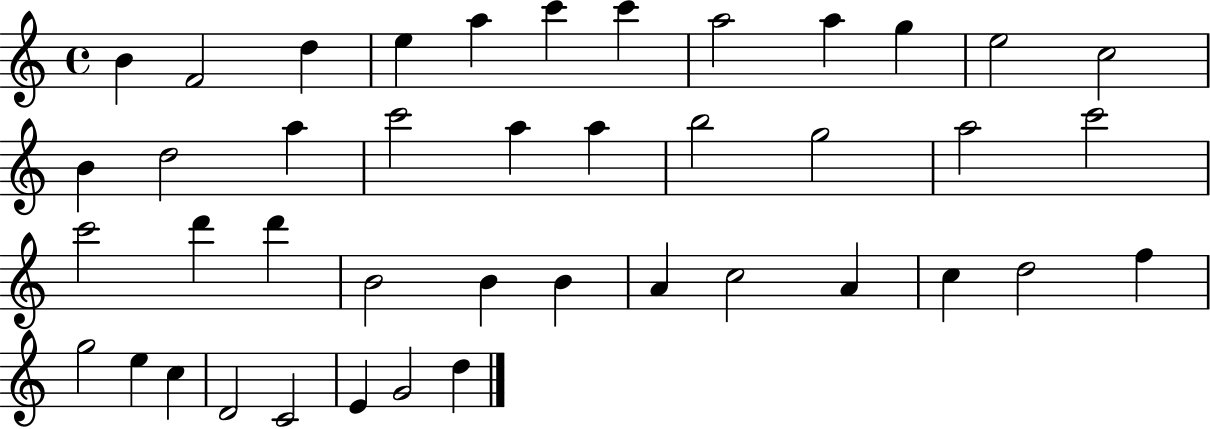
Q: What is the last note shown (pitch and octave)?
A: D5